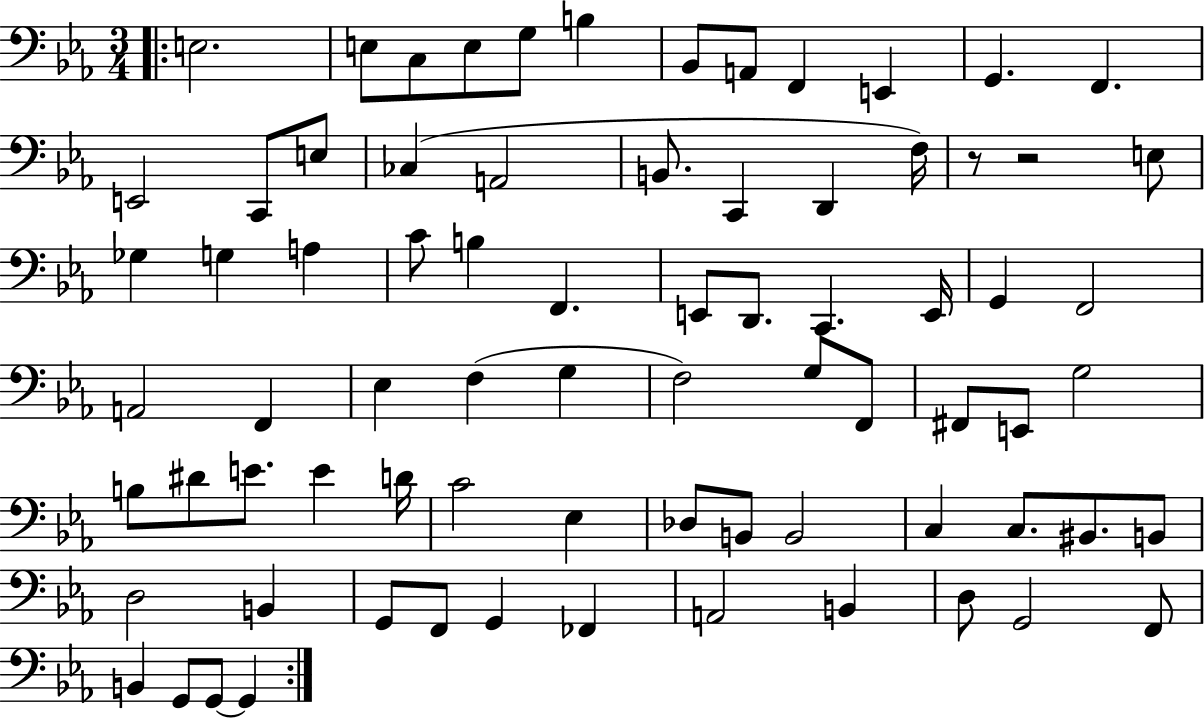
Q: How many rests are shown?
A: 2